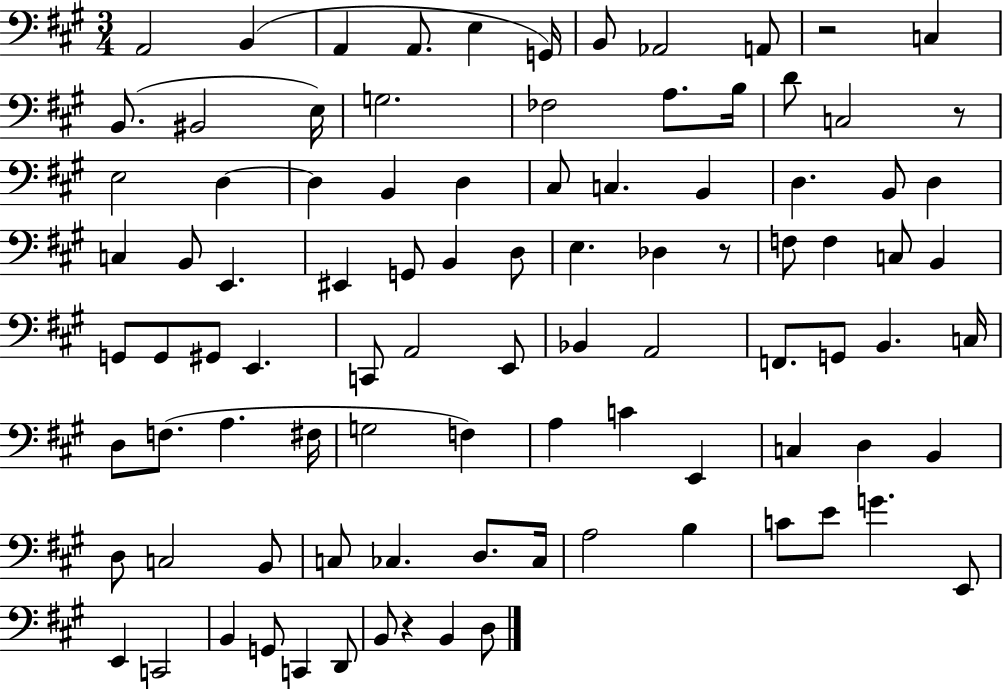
A2/h B2/q A2/q A2/e. E3/q G2/s B2/e Ab2/h A2/e R/h C3/q B2/e. B#2/h E3/s G3/h. Fb3/h A3/e. B3/s D4/e C3/h R/e E3/h D3/q D3/q B2/q D3/q C#3/e C3/q. B2/q D3/q. B2/e D3/q C3/q B2/e E2/q. E#2/q G2/e B2/q D3/e E3/q. Db3/q R/e F3/e F3/q C3/e B2/q G2/e G2/e G#2/e E2/q. C2/e A2/h E2/e Bb2/q A2/h F2/e. G2/e B2/q. C3/s D3/e F3/e. A3/q. F#3/s G3/h F3/q A3/q C4/q E2/q C3/q D3/q B2/q D3/e C3/h B2/e C3/e Cb3/q. D3/e. Cb3/s A3/h B3/q C4/e E4/e G4/q. E2/e E2/q C2/h B2/q G2/e C2/q D2/e B2/e R/q B2/q D3/e